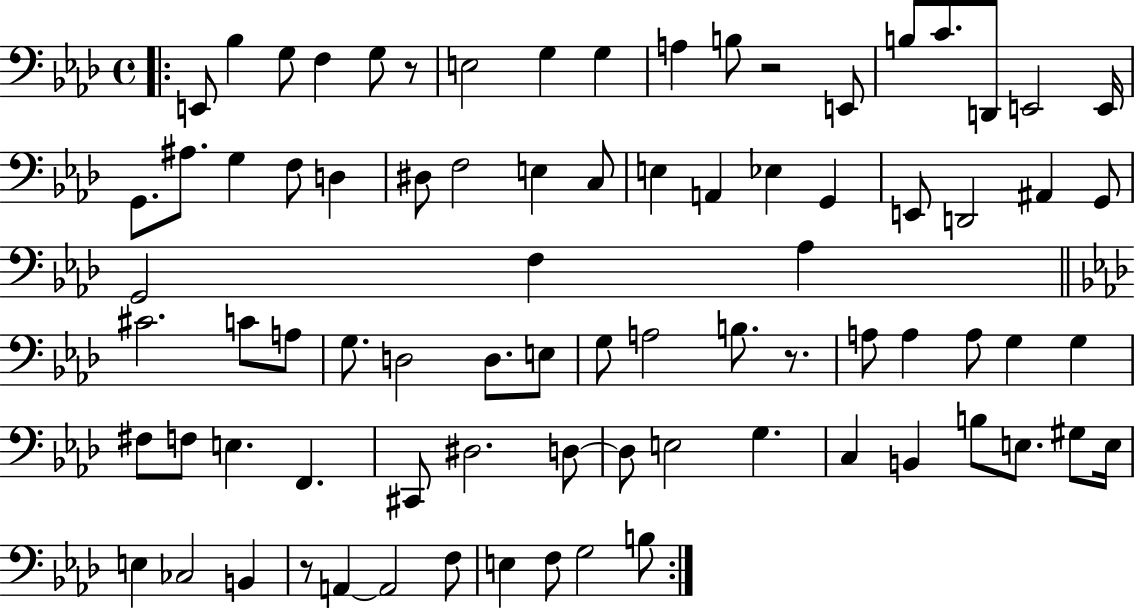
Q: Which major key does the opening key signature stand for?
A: Ab major